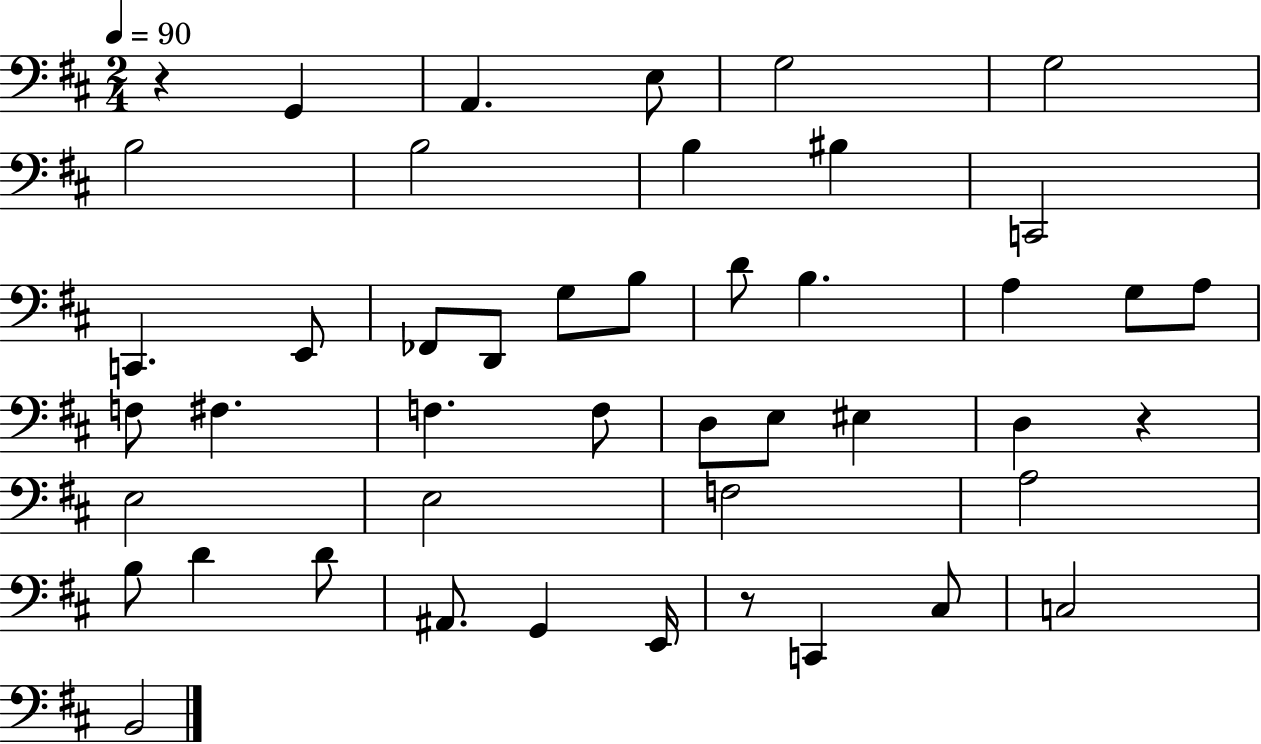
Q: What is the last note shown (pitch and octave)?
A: B2